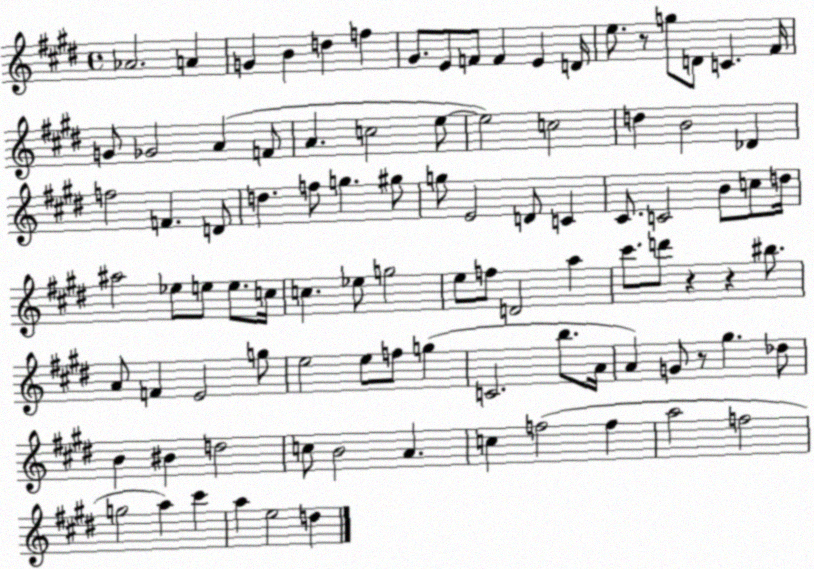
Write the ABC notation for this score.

X:1
T:
M:C
L:1/8
K:E
_A6 =A2 | =G2 B2 =d2 =f2 | G3/2 E =F =F2 E2 =D/2 | e3/2 z =g =D =C3 F/2 |
=G _G4 (A2 =F | A3 =c4 e- | e4) =c4 | =d2 B4 _D2 |
=f4 =F3 =D | =d3 =f =g3 ^g | =g E4 =D =C2 | C3/2 =C4 B =c =d/2 |
^a4 _e =e =e3/2 =c/2 | =c3 _e =g4 | e =f =D4 a2 | c'3/2 =d' z2 z2 ^b3/2 |
A =F2 E4 =g | e4 e =f (=g2 | =C6 b3/2 A/2 | A2) =G z ^g3 _d |
B2 ^B2 =d4 | =c B4 A3 | =c2 (=f4 =f2 | a4 =f4 |
=g4 a2) c'2 | a2 e4 =d2 |]